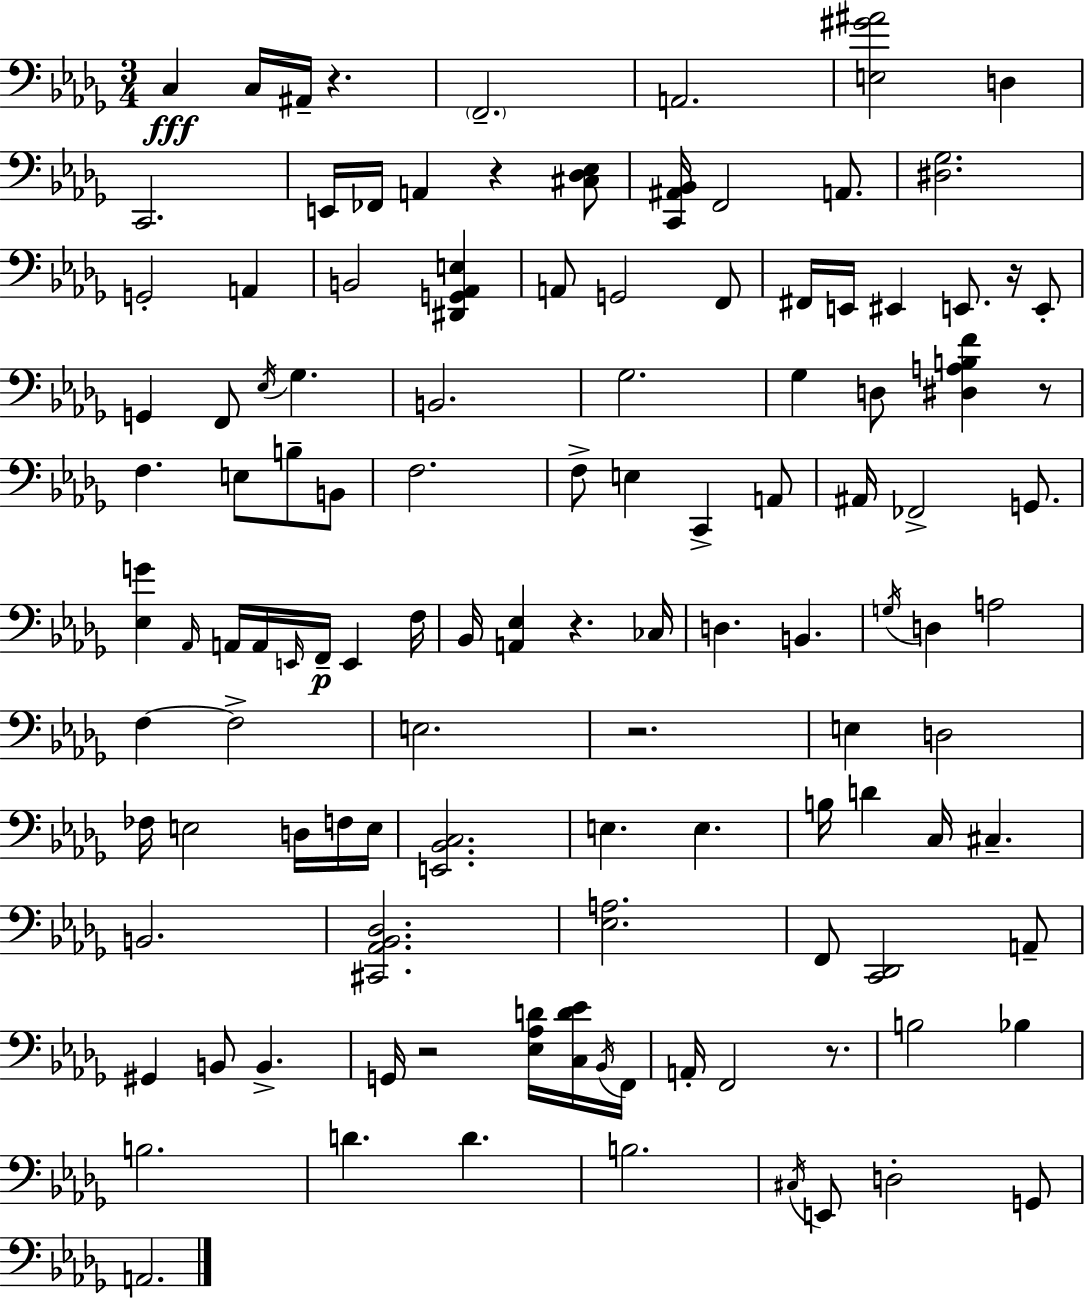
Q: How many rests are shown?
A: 8